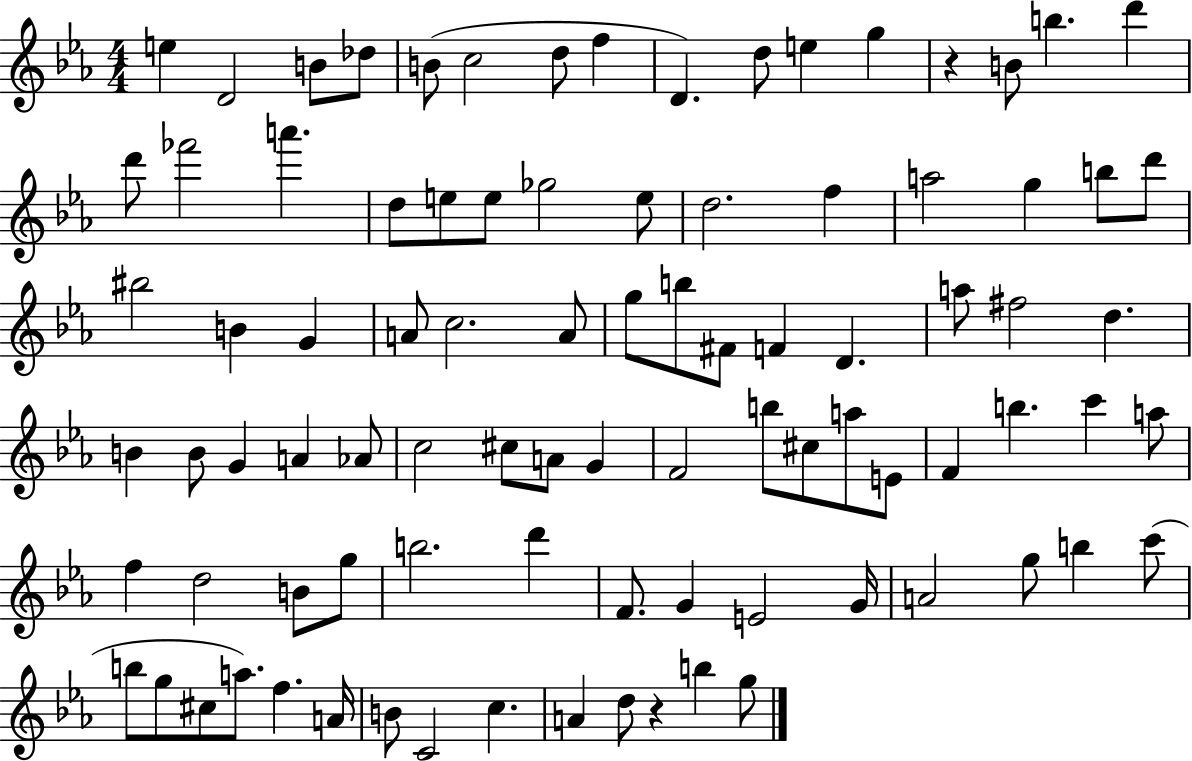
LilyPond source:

{
  \clef treble
  \numericTimeSignature
  \time 4/4
  \key ees \major
  e''4 d'2 b'8 des''8 | b'8( c''2 d''8 f''4 | d'4.) d''8 e''4 g''4 | r4 b'8 b''4. d'''4 | \break d'''8 fes'''2 a'''4. | d''8 e''8 e''8 ges''2 e''8 | d''2. f''4 | a''2 g''4 b''8 d'''8 | \break bis''2 b'4 g'4 | a'8 c''2. a'8 | g''8 b''8 fis'8 f'4 d'4. | a''8 fis''2 d''4. | \break b'4 b'8 g'4 a'4 aes'8 | c''2 cis''8 a'8 g'4 | f'2 b''8 cis''8 a''8 e'8 | f'4 b''4. c'''4 a''8 | \break f''4 d''2 b'8 g''8 | b''2. d'''4 | f'8. g'4 e'2 g'16 | a'2 g''8 b''4 c'''8( | \break b''8 g''8 cis''8 a''8.) f''4. a'16 | b'8 c'2 c''4. | a'4 d''8 r4 b''4 g''8 | \bar "|."
}